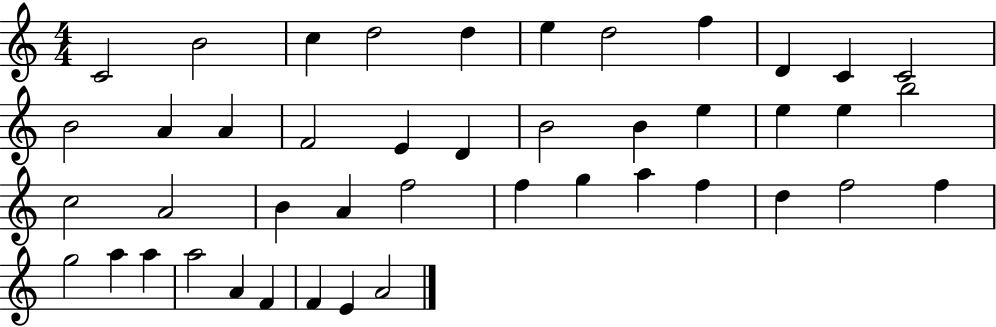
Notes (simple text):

C4/h B4/h C5/q D5/h D5/q E5/q D5/h F5/q D4/q C4/q C4/h B4/h A4/q A4/q F4/h E4/q D4/q B4/h B4/q E5/q E5/q E5/q B5/h C5/h A4/h B4/q A4/q F5/h F5/q G5/q A5/q F5/q D5/q F5/h F5/q G5/h A5/q A5/q A5/h A4/q F4/q F4/q E4/q A4/h